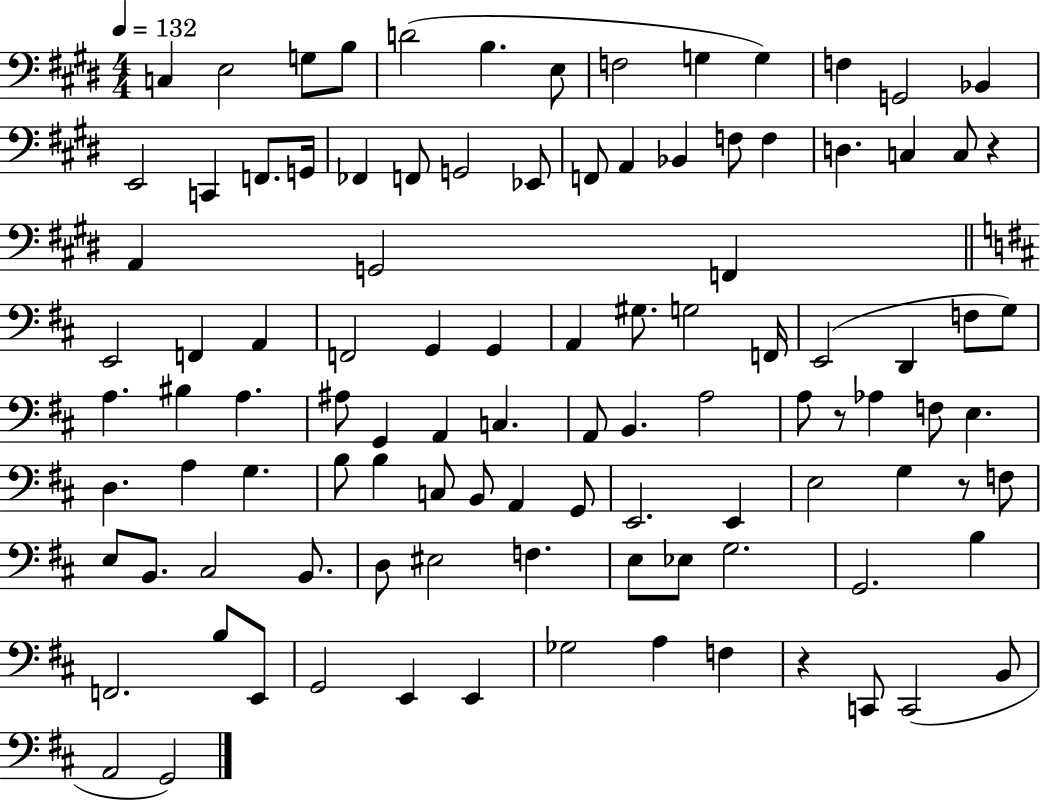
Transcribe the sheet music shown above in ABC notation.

X:1
T:
M:4/4
L:1/8
Q:1/4=132
K:E clef=bass
=C,2 E,4 =G, B, | (=D4 B,3 E, | =F,4 =G,2 =G,2) | =F,2 =G,,4 _B,,2 |
E,,4 =C,,2 =F,,3/2 =G,,/2 | _F,,2 =F,, =G,,4 _E,, | =F,, A,,2 _B,,2 =F, =F,2 | =D,3 =C,2 =C, z2 |
A,,2 =G,,4 =F,,2 ||
K:D clef=bass
E,,4 =F,,2 A,,2 | =F,,4 G,,2 G,,2 | A,,2 ^G,3/2 =G,4 =F,,/2 | (E,,4 D,,2 =F, G,) |
A,3 ^B,2 A,3 | ^A, G,,2 =A,,2 =C,3 | A,, B,,3 A,4 | A, z _A,2 =F, E,3 |
D,3 A,2 G,3 | B, B,2 =C, B,, A,,2 G,, | E,,6 E,,2 | E,4 G,2 z =F, |
E, B,,3/2 C,4 B,,3/2 | D, ^E,4 =F,3 | E, _E, G,6 | G,,6 B,2 |
=F,,6 B, E,, | G,,4 E,,2 E,,2 | _G,4 A,2 =F,2 | z2 =C,, (=C,,4 B,, |
A,,4 G,,4) |]